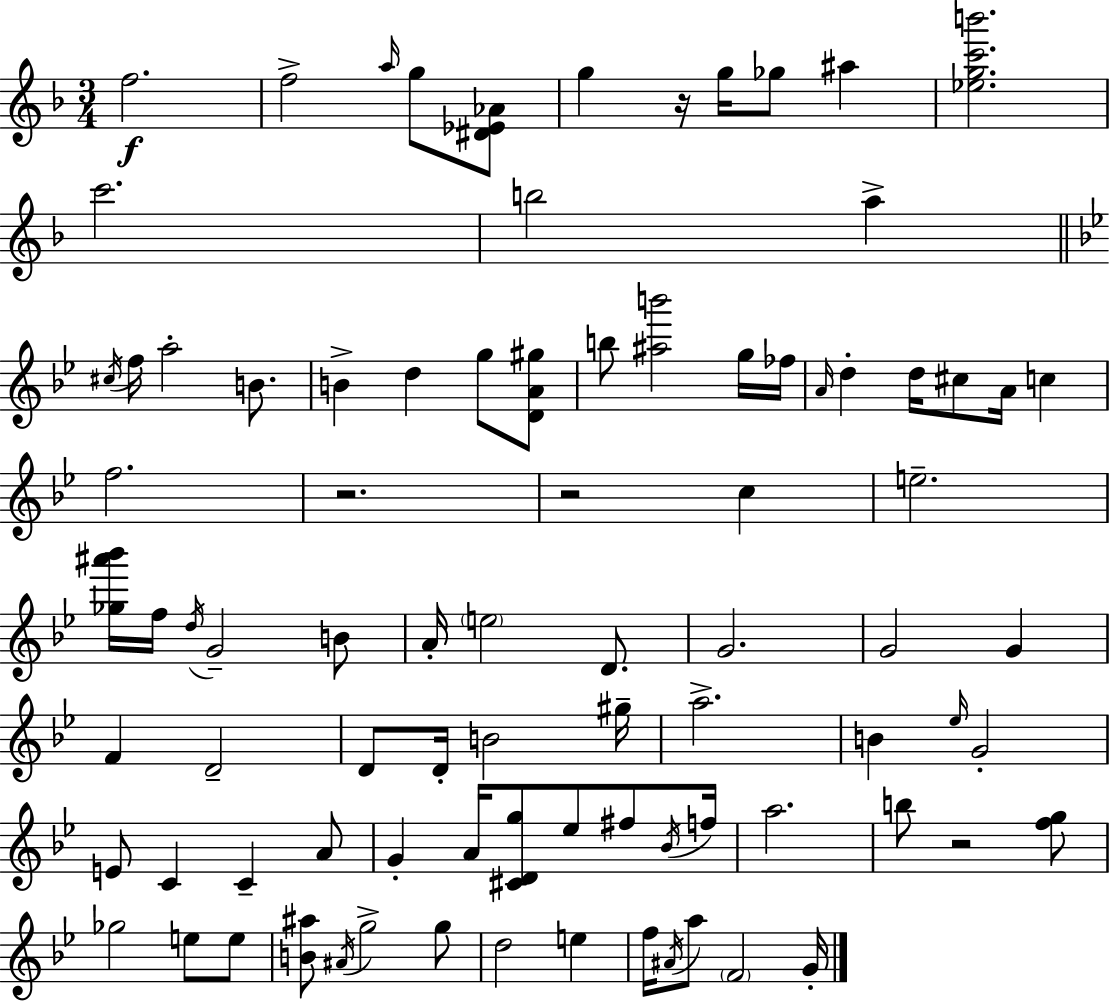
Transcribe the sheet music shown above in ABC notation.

X:1
T:
M:3/4
L:1/8
K:Dm
!f!f6 | !accent!f4 {a/2} g [^D_E_A] | g2 z/2 g/2 _g ^a2 | [_egc'=b']6 |
c'6 | =b4 !accent!a2 ||
K:Gm
{/^c/2} f/2 .a4 =B3/2 | !accent!=B2 d2 g [DA^g] | =b [^a=b']4 g/2 _f/2 | {A/2} .d2 d/2 ^c A/2 =c2 |
f6 | z6 | z4 c2 | !tenuto!=e6 |
[_g^a'b']/2 f/2 {/d/2} !tenuto!=G4 =B | .A/2 =e4 D3/2 | G6 | G4 G2 |
F2 !tenuto!D4 | D .D/2 =B4 !tenuto!^g/2 | !accent!a6 | =B2 {e/2} .G4 |
=E C2 !tenuto!C2 A | .G2 A/2 [^CDg] e ^f {/B/2} =f/2 | a6 | =b z4 [fg] |
_g4 =e =e | [=B^a] {/^A/2} !accent!g4 g | d4 =e2 | f/2 {/^A/2} =a F4 .G/2 |]